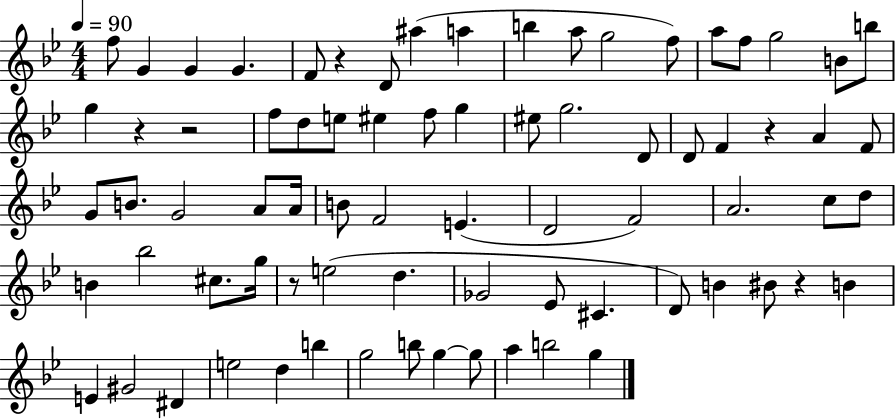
X:1
T:
M:4/4
L:1/8
Q:1/4=90
K:Bb
f G2 G2 G3 | F z2 D (^a2 =a2 | =b2 a g4 f) | a f g4 =B =b |
g2 z2 z4 | f d =e ^e2 f g2 | ^e g6 D | D F2 z2 A2 F |
G =B3/2 G4 A A/2 | =B F4 (=E3 | D4 F4) | A6 c d |
=B2 _b4 ^c3/2 g/2 | z (=e4 d3 | _G4 E ^C3 | D) =B2 ^B z2 =B2 |
=E2 ^G4 ^D2 | =e4 d2 =b2 | g4 =b g2- g | a2 =b4 g2 |]